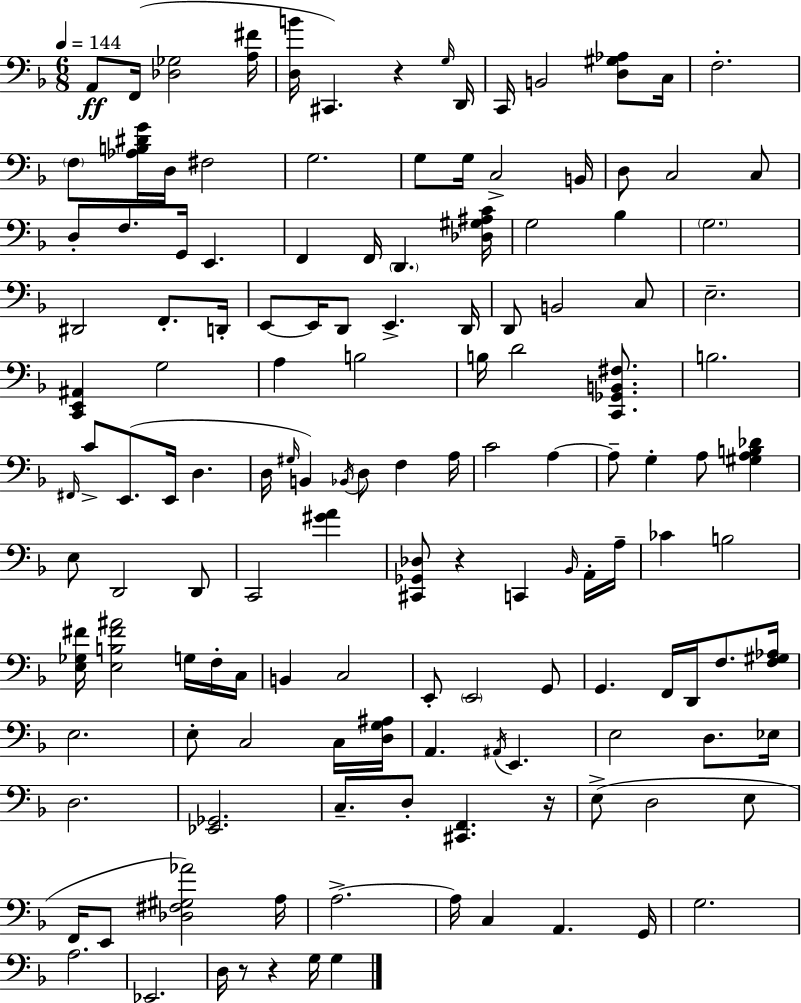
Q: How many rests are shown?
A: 5